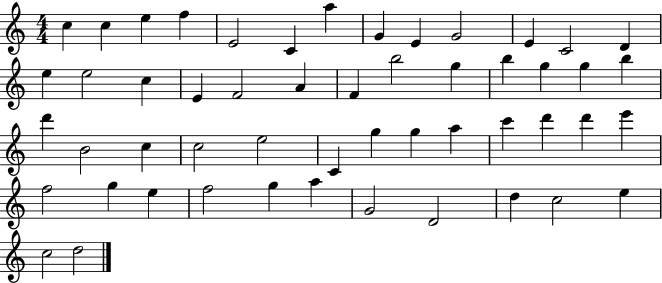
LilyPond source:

{
  \clef treble
  \numericTimeSignature
  \time 4/4
  \key c \major
  c''4 c''4 e''4 f''4 | e'2 c'4 a''4 | g'4 e'4 g'2 | e'4 c'2 d'4 | \break e''4 e''2 c''4 | e'4 f'2 a'4 | f'4 b''2 g''4 | b''4 g''4 g''4 b''4 | \break d'''4 b'2 c''4 | c''2 e''2 | c'4 g''4 g''4 a''4 | c'''4 d'''4 d'''4 e'''4 | \break f''2 g''4 e''4 | f''2 g''4 a''4 | g'2 d'2 | d''4 c''2 e''4 | \break c''2 d''2 | \bar "|."
}